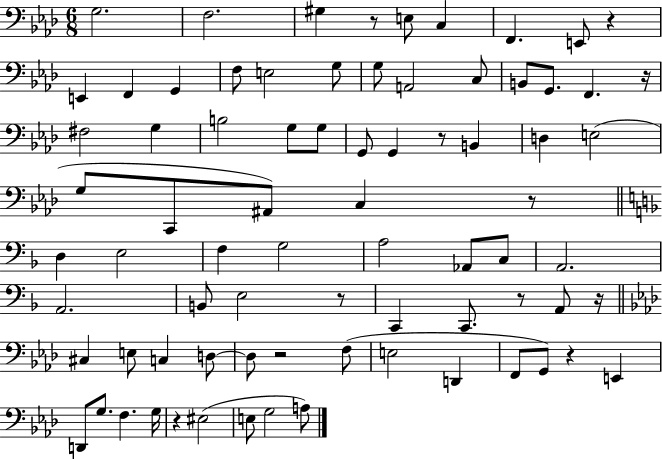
G3/h. F3/h. G#3/q R/e E3/e C3/q F2/q. E2/e R/q E2/q F2/q G2/q F3/e E3/h G3/e G3/e A2/h C3/e B2/e G2/e. F2/q. R/s F#3/h G3/q B3/h G3/e G3/e G2/e G2/q R/e B2/q D3/q E3/h G3/e C2/e A#2/e C3/q R/e D3/q E3/h F3/q G3/h A3/h Ab2/e C3/e A2/h. A2/h. B2/e E3/h R/e C2/q C2/e. R/e A2/e R/s C#3/q E3/e C3/q D3/e D3/e R/h F3/e E3/h D2/q F2/e G2/e R/q E2/q D2/e G3/e. F3/q. G3/s R/q E#3/h E3/e G3/h A3/e